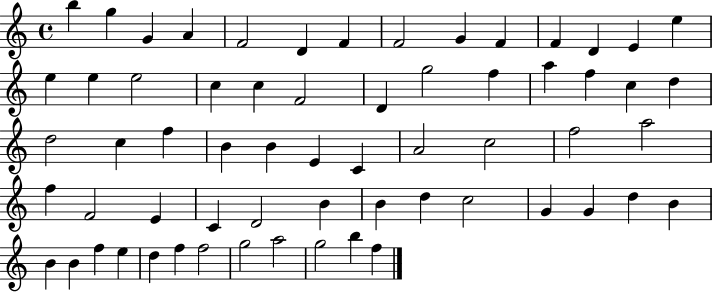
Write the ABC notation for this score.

X:1
T:
M:C
L:1/8
K:C
b2 g2 G2 A2 | F4 D2 F2 | F4 G2 F2 | F2 D2 E2 e2 |
e2 e2 e4 | c2 c2 F4 | D2 g4 f2 | a2 f2 c2 d2 |
d4 c2 f2 | B2 B2 E2 C2 | A4 c4 | f4 a4 |
f2 F4 E2 | C2 D4 B2 | B2 d2 c4 | G2 G2 d2 B2 |
B2 B2 f2 e2 | d2 f2 f4 | g4 a4 | g4 b2 f2 |]